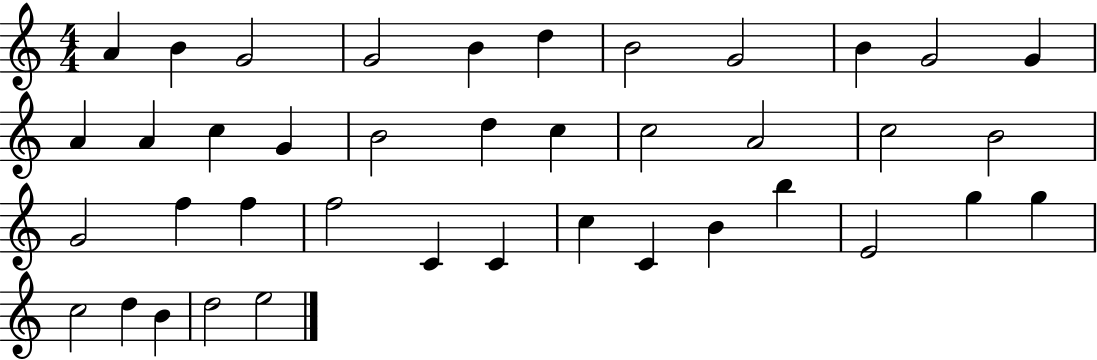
X:1
T:
M:4/4
L:1/8
K:C
A2 B2 G4 | G4 B2 d2 | B4 G4 | B2 G4 G2 |
A2 A2 c2 G2 | B4 d2 c2 | c4 A4 | c4 B4 |
G4 f2 f2 | f4 C2 C2 | c2 C2 B2 b2 | E4 g2 g2 |
c4 d2 B2 | d4 e4 |]